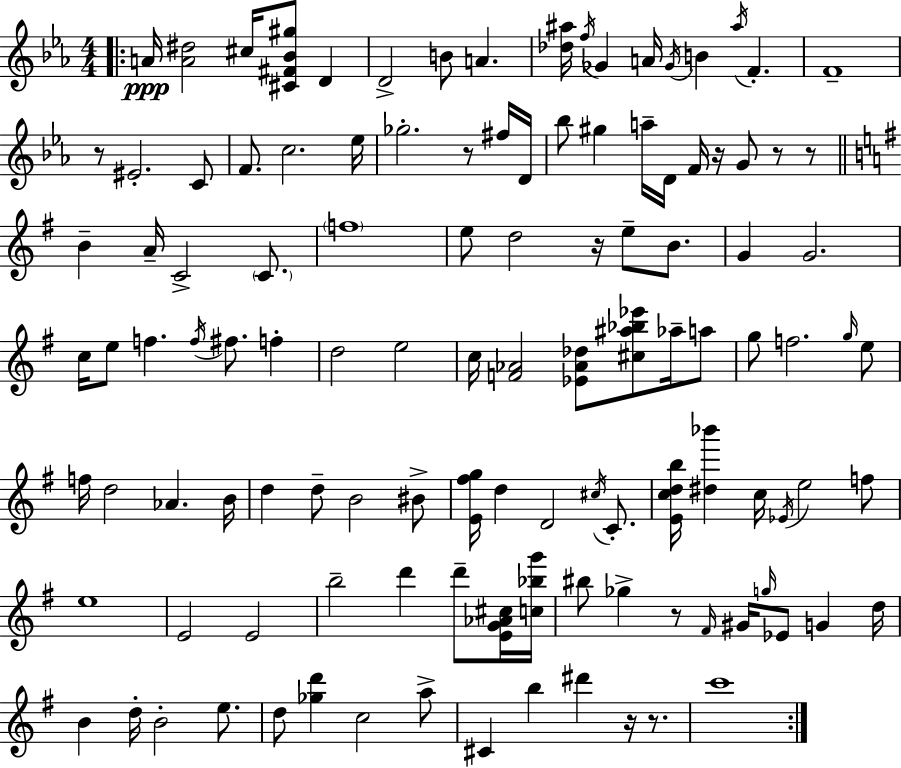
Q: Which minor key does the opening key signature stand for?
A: C minor